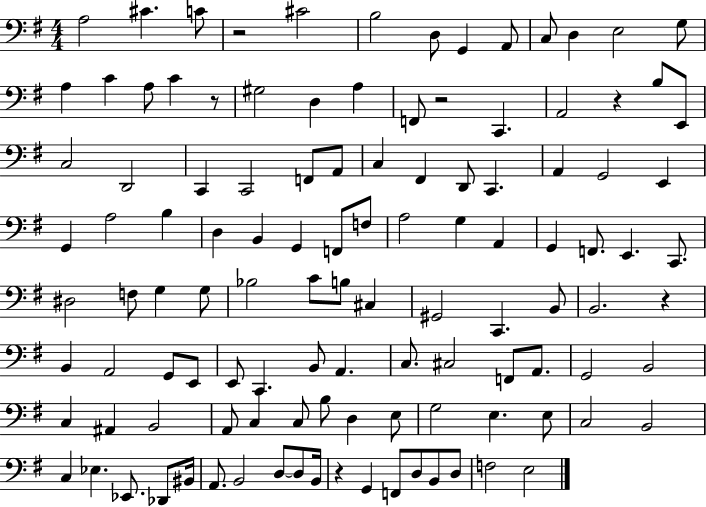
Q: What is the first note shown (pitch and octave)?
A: A3